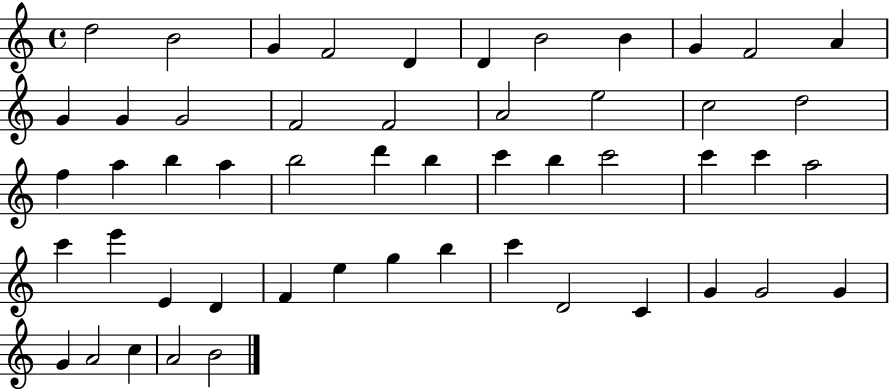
D5/h B4/h G4/q F4/h D4/q D4/q B4/h B4/q G4/q F4/h A4/q G4/q G4/q G4/h F4/h F4/h A4/h E5/h C5/h D5/h F5/q A5/q B5/q A5/q B5/h D6/q B5/q C6/q B5/q C6/h C6/q C6/q A5/h C6/q E6/q E4/q D4/q F4/q E5/q G5/q B5/q C6/q D4/h C4/q G4/q G4/h G4/q G4/q A4/h C5/q A4/h B4/h